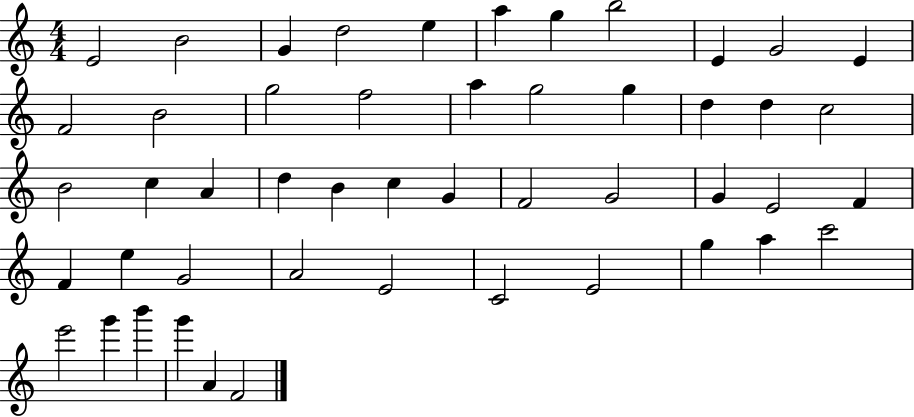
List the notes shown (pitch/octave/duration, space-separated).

E4/h B4/h G4/q D5/h E5/q A5/q G5/q B5/h E4/q G4/h E4/q F4/h B4/h G5/h F5/h A5/q G5/h G5/q D5/q D5/q C5/h B4/h C5/q A4/q D5/q B4/q C5/q G4/q F4/h G4/h G4/q E4/h F4/q F4/q E5/q G4/h A4/h E4/h C4/h E4/h G5/q A5/q C6/h E6/h G6/q B6/q G6/q A4/q F4/h